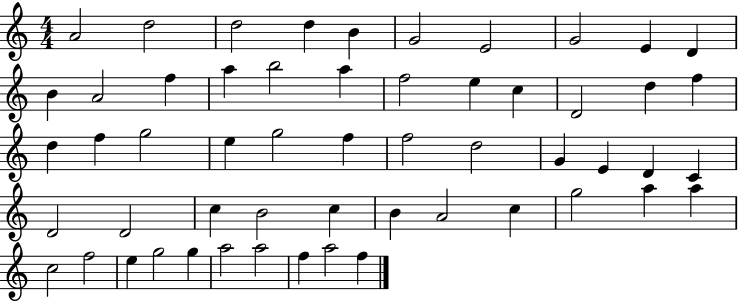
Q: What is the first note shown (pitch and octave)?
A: A4